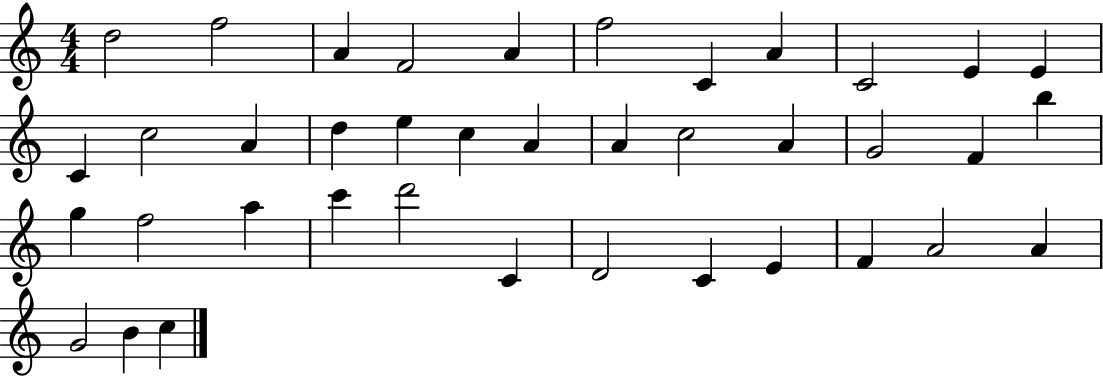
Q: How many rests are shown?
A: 0